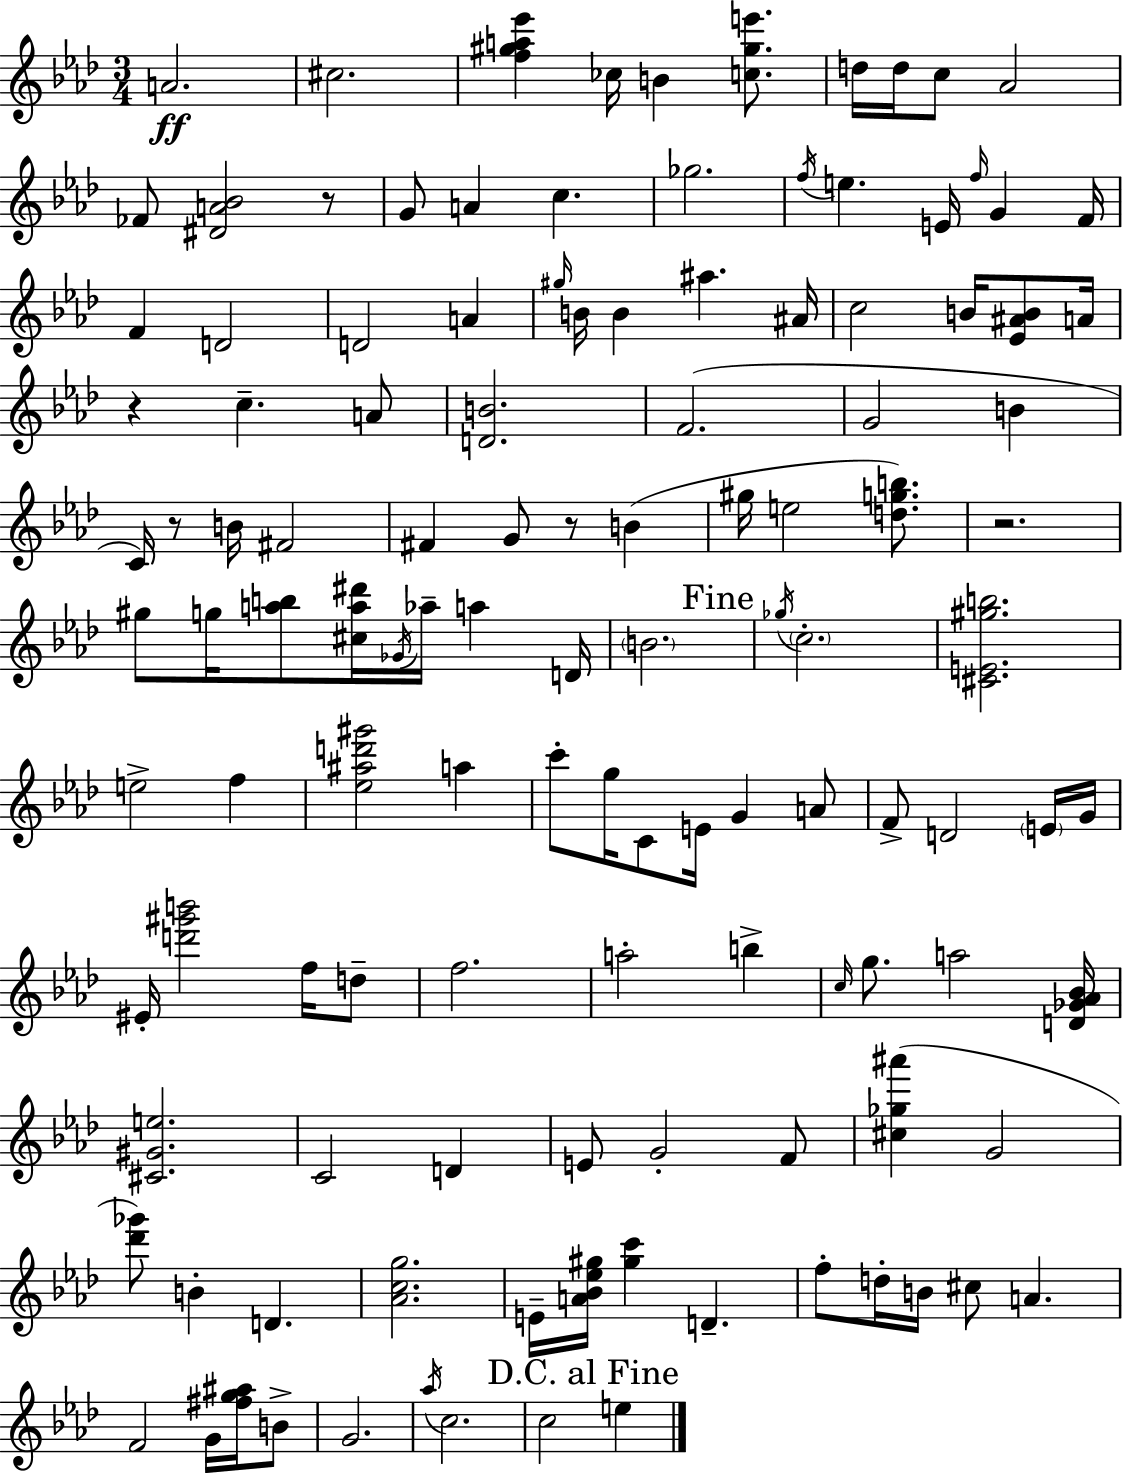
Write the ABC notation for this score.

X:1
T:
M:3/4
L:1/8
K:Ab
!ff!=A6 | ^c6 | [f^g=ae']2 _c/2 =B2 [=c^g=e']3/2 | =d/2 =d/2 c A4 |
_F [^D=AB]4 z | G =A2 c3 | _g6 | {/f/2} =e3 =E/2 {f/2} G2 F/2 |
F2 =D4 | =D4 =A2 | {^g/2} =B/2 =B2 ^a3 ^A/2 | c4 =B/2 [E^A=B] =A/2 |
z2 !tenuto!c3 =A | [=D=B]6 | (F6 | G4 =B2 |
C/2) z =B/2 ^F4 | ^F2 G z (=B2 | ^g/2 =e4 [=d=g=b]3/2) | z6 |
^g =g/2 [=a=b] [^c=a^d']/2 {/_G/2} !tenuto!_a/2 =a2 =D/2 | =B6 "^Fine"| {/_g/2} .c6 | [^C=E^g=b]6 |
!accent!=e4 f2 | [e^a=d'^g']4 =a2 | .c' g/2 C =E/2 G2 =A | !accent!F =D4 =E/2 G/2 |
.^E/2 [=d'^g'=b']4 f/2 !tenuto!=d | f6 | .=a4 !accent!=b2 | {c/2} g3/2 =a4 [=D_G_AB]/2 |
[^C^G=e]6 | C4 =D2 | =E .G4 F | ([^c_g^a']2 =G4 |
[d'_g']) .=B2 =D3 | [Acg]6 | !tenuto!=E/2 [=AB_e^g]/2 [^gc']2 !tenuto!=D3 | .f .=d/2 =B/2 ^c =A3 |
F4 G/2 [^fg^a]/2 !accent!=B | G6 | {/a/2} c6 | c4 =e2 "^D.C. al Fine"|]